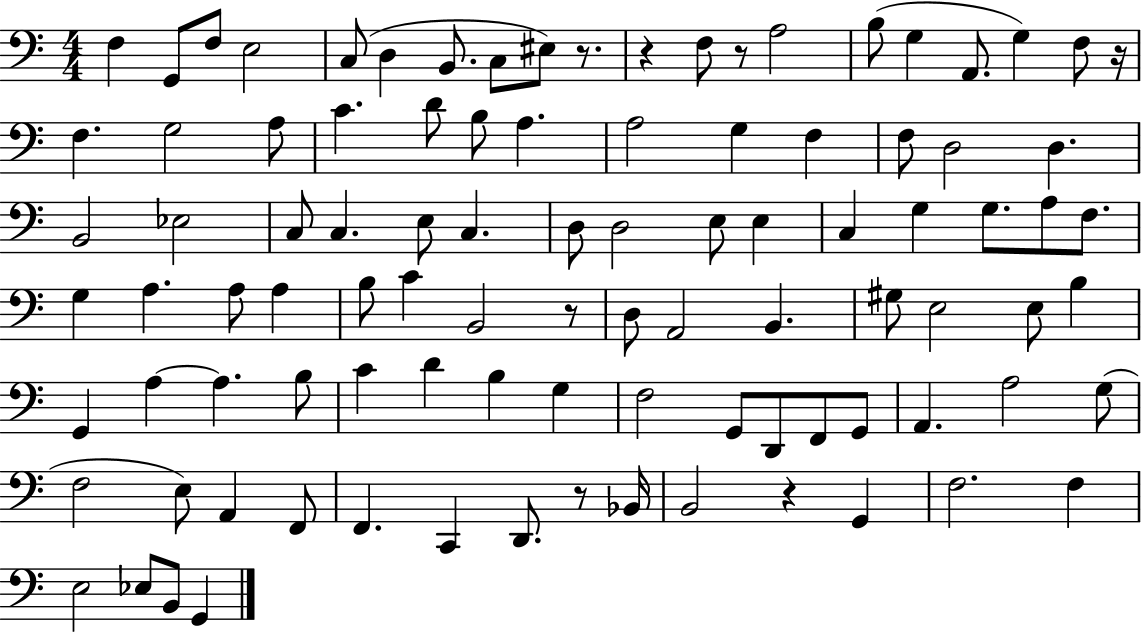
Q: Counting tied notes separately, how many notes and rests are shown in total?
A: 97